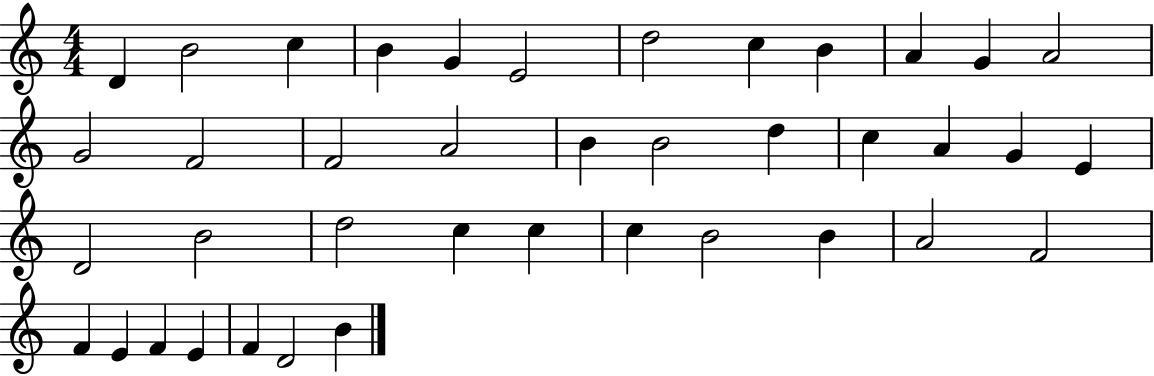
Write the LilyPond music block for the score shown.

{
  \clef treble
  \numericTimeSignature
  \time 4/4
  \key c \major
  d'4 b'2 c''4 | b'4 g'4 e'2 | d''2 c''4 b'4 | a'4 g'4 a'2 | \break g'2 f'2 | f'2 a'2 | b'4 b'2 d''4 | c''4 a'4 g'4 e'4 | \break d'2 b'2 | d''2 c''4 c''4 | c''4 b'2 b'4 | a'2 f'2 | \break f'4 e'4 f'4 e'4 | f'4 d'2 b'4 | \bar "|."
}